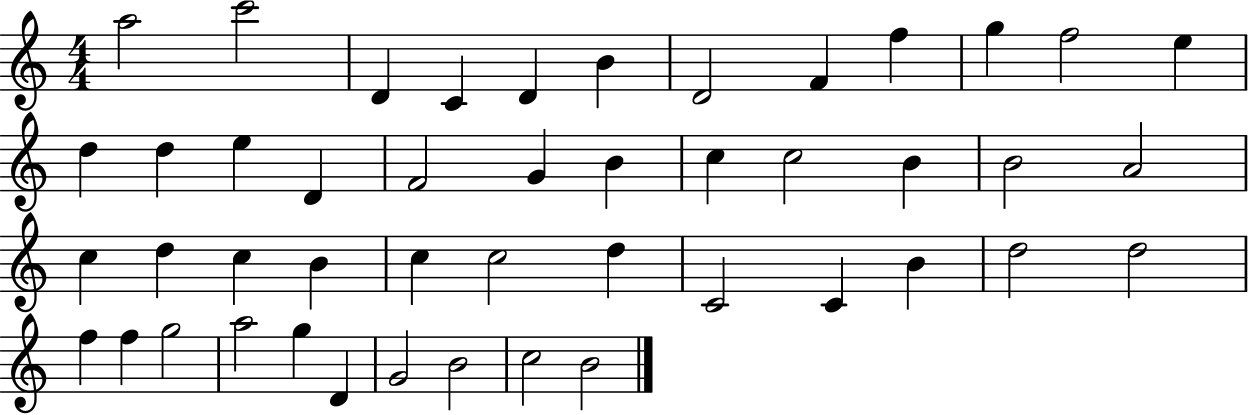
{
  \clef treble
  \numericTimeSignature
  \time 4/4
  \key c \major
  a''2 c'''2 | d'4 c'4 d'4 b'4 | d'2 f'4 f''4 | g''4 f''2 e''4 | \break d''4 d''4 e''4 d'4 | f'2 g'4 b'4 | c''4 c''2 b'4 | b'2 a'2 | \break c''4 d''4 c''4 b'4 | c''4 c''2 d''4 | c'2 c'4 b'4 | d''2 d''2 | \break f''4 f''4 g''2 | a''2 g''4 d'4 | g'2 b'2 | c''2 b'2 | \break \bar "|."
}